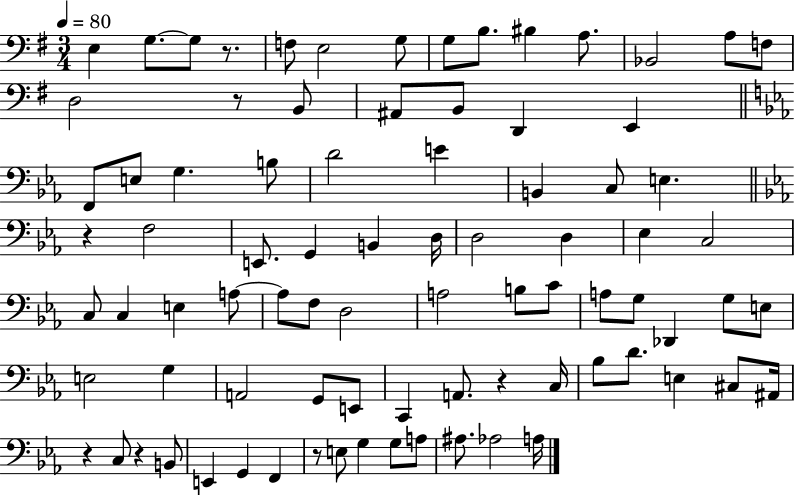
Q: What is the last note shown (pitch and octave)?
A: A3